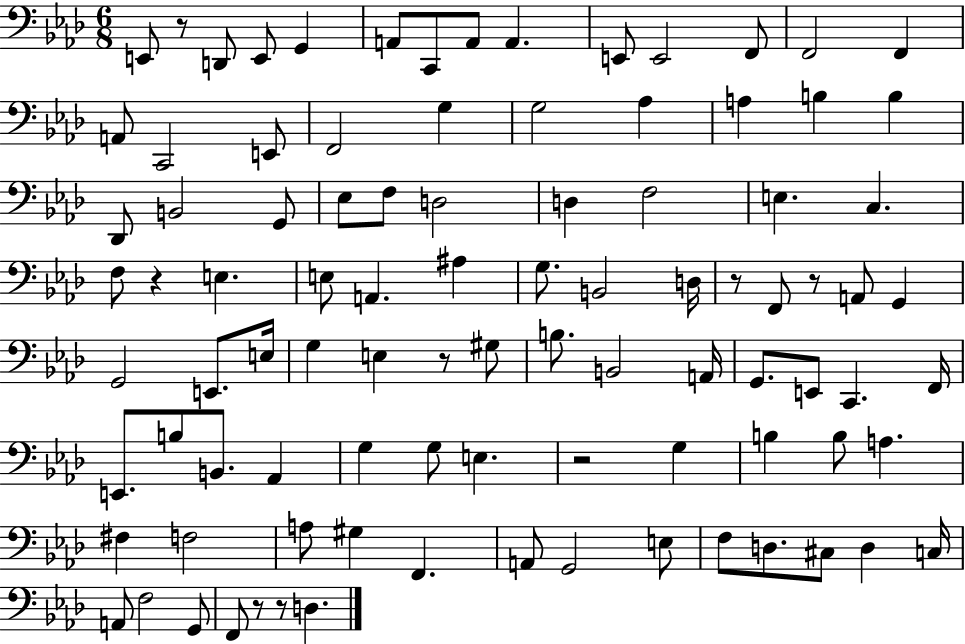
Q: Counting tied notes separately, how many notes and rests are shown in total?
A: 94